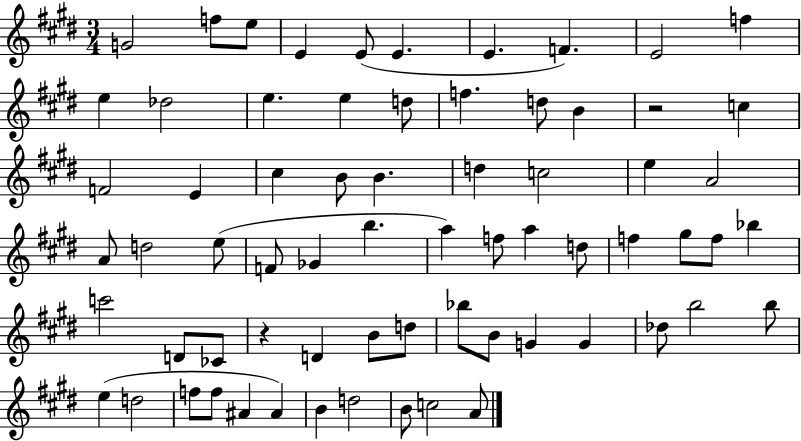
G4/h F5/e E5/e E4/q E4/e E4/q. E4/q. F4/q. E4/h F5/q E5/q Db5/h E5/q. E5/q D5/e F5/q. D5/e B4/q R/h C5/q F4/h E4/q C#5/q B4/e B4/q. D5/q C5/h E5/q A4/h A4/e D5/h E5/e F4/e Gb4/q B5/q. A5/q F5/e A5/q D5/e F5/q G#5/e F5/e Bb5/q C6/h D4/e Cb4/e R/q D4/q B4/e D5/e Bb5/e B4/e G4/q G4/q Db5/e B5/h B5/e E5/q D5/h F5/e F5/e A#4/q A#4/q B4/q D5/h B4/e C5/h A4/e